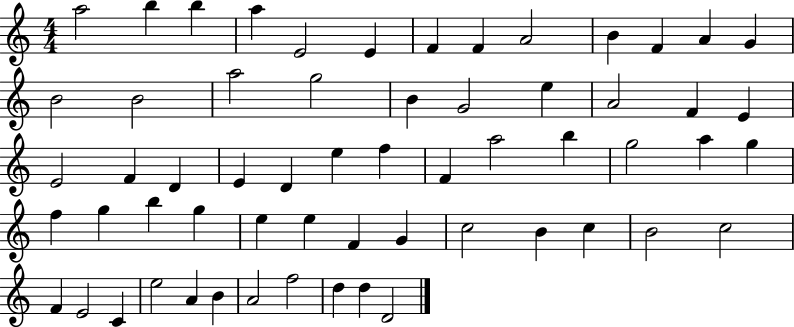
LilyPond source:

{
  \clef treble
  \numericTimeSignature
  \time 4/4
  \key c \major
  a''2 b''4 b''4 | a''4 e'2 e'4 | f'4 f'4 a'2 | b'4 f'4 a'4 g'4 | \break b'2 b'2 | a''2 g''2 | b'4 g'2 e''4 | a'2 f'4 e'4 | \break e'2 f'4 d'4 | e'4 d'4 e''4 f''4 | f'4 a''2 b''4 | g''2 a''4 g''4 | \break f''4 g''4 b''4 g''4 | e''4 e''4 f'4 g'4 | c''2 b'4 c''4 | b'2 c''2 | \break f'4 e'2 c'4 | e''2 a'4 b'4 | a'2 f''2 | d''4 d''4 d'2 | \break \bar "|."
}